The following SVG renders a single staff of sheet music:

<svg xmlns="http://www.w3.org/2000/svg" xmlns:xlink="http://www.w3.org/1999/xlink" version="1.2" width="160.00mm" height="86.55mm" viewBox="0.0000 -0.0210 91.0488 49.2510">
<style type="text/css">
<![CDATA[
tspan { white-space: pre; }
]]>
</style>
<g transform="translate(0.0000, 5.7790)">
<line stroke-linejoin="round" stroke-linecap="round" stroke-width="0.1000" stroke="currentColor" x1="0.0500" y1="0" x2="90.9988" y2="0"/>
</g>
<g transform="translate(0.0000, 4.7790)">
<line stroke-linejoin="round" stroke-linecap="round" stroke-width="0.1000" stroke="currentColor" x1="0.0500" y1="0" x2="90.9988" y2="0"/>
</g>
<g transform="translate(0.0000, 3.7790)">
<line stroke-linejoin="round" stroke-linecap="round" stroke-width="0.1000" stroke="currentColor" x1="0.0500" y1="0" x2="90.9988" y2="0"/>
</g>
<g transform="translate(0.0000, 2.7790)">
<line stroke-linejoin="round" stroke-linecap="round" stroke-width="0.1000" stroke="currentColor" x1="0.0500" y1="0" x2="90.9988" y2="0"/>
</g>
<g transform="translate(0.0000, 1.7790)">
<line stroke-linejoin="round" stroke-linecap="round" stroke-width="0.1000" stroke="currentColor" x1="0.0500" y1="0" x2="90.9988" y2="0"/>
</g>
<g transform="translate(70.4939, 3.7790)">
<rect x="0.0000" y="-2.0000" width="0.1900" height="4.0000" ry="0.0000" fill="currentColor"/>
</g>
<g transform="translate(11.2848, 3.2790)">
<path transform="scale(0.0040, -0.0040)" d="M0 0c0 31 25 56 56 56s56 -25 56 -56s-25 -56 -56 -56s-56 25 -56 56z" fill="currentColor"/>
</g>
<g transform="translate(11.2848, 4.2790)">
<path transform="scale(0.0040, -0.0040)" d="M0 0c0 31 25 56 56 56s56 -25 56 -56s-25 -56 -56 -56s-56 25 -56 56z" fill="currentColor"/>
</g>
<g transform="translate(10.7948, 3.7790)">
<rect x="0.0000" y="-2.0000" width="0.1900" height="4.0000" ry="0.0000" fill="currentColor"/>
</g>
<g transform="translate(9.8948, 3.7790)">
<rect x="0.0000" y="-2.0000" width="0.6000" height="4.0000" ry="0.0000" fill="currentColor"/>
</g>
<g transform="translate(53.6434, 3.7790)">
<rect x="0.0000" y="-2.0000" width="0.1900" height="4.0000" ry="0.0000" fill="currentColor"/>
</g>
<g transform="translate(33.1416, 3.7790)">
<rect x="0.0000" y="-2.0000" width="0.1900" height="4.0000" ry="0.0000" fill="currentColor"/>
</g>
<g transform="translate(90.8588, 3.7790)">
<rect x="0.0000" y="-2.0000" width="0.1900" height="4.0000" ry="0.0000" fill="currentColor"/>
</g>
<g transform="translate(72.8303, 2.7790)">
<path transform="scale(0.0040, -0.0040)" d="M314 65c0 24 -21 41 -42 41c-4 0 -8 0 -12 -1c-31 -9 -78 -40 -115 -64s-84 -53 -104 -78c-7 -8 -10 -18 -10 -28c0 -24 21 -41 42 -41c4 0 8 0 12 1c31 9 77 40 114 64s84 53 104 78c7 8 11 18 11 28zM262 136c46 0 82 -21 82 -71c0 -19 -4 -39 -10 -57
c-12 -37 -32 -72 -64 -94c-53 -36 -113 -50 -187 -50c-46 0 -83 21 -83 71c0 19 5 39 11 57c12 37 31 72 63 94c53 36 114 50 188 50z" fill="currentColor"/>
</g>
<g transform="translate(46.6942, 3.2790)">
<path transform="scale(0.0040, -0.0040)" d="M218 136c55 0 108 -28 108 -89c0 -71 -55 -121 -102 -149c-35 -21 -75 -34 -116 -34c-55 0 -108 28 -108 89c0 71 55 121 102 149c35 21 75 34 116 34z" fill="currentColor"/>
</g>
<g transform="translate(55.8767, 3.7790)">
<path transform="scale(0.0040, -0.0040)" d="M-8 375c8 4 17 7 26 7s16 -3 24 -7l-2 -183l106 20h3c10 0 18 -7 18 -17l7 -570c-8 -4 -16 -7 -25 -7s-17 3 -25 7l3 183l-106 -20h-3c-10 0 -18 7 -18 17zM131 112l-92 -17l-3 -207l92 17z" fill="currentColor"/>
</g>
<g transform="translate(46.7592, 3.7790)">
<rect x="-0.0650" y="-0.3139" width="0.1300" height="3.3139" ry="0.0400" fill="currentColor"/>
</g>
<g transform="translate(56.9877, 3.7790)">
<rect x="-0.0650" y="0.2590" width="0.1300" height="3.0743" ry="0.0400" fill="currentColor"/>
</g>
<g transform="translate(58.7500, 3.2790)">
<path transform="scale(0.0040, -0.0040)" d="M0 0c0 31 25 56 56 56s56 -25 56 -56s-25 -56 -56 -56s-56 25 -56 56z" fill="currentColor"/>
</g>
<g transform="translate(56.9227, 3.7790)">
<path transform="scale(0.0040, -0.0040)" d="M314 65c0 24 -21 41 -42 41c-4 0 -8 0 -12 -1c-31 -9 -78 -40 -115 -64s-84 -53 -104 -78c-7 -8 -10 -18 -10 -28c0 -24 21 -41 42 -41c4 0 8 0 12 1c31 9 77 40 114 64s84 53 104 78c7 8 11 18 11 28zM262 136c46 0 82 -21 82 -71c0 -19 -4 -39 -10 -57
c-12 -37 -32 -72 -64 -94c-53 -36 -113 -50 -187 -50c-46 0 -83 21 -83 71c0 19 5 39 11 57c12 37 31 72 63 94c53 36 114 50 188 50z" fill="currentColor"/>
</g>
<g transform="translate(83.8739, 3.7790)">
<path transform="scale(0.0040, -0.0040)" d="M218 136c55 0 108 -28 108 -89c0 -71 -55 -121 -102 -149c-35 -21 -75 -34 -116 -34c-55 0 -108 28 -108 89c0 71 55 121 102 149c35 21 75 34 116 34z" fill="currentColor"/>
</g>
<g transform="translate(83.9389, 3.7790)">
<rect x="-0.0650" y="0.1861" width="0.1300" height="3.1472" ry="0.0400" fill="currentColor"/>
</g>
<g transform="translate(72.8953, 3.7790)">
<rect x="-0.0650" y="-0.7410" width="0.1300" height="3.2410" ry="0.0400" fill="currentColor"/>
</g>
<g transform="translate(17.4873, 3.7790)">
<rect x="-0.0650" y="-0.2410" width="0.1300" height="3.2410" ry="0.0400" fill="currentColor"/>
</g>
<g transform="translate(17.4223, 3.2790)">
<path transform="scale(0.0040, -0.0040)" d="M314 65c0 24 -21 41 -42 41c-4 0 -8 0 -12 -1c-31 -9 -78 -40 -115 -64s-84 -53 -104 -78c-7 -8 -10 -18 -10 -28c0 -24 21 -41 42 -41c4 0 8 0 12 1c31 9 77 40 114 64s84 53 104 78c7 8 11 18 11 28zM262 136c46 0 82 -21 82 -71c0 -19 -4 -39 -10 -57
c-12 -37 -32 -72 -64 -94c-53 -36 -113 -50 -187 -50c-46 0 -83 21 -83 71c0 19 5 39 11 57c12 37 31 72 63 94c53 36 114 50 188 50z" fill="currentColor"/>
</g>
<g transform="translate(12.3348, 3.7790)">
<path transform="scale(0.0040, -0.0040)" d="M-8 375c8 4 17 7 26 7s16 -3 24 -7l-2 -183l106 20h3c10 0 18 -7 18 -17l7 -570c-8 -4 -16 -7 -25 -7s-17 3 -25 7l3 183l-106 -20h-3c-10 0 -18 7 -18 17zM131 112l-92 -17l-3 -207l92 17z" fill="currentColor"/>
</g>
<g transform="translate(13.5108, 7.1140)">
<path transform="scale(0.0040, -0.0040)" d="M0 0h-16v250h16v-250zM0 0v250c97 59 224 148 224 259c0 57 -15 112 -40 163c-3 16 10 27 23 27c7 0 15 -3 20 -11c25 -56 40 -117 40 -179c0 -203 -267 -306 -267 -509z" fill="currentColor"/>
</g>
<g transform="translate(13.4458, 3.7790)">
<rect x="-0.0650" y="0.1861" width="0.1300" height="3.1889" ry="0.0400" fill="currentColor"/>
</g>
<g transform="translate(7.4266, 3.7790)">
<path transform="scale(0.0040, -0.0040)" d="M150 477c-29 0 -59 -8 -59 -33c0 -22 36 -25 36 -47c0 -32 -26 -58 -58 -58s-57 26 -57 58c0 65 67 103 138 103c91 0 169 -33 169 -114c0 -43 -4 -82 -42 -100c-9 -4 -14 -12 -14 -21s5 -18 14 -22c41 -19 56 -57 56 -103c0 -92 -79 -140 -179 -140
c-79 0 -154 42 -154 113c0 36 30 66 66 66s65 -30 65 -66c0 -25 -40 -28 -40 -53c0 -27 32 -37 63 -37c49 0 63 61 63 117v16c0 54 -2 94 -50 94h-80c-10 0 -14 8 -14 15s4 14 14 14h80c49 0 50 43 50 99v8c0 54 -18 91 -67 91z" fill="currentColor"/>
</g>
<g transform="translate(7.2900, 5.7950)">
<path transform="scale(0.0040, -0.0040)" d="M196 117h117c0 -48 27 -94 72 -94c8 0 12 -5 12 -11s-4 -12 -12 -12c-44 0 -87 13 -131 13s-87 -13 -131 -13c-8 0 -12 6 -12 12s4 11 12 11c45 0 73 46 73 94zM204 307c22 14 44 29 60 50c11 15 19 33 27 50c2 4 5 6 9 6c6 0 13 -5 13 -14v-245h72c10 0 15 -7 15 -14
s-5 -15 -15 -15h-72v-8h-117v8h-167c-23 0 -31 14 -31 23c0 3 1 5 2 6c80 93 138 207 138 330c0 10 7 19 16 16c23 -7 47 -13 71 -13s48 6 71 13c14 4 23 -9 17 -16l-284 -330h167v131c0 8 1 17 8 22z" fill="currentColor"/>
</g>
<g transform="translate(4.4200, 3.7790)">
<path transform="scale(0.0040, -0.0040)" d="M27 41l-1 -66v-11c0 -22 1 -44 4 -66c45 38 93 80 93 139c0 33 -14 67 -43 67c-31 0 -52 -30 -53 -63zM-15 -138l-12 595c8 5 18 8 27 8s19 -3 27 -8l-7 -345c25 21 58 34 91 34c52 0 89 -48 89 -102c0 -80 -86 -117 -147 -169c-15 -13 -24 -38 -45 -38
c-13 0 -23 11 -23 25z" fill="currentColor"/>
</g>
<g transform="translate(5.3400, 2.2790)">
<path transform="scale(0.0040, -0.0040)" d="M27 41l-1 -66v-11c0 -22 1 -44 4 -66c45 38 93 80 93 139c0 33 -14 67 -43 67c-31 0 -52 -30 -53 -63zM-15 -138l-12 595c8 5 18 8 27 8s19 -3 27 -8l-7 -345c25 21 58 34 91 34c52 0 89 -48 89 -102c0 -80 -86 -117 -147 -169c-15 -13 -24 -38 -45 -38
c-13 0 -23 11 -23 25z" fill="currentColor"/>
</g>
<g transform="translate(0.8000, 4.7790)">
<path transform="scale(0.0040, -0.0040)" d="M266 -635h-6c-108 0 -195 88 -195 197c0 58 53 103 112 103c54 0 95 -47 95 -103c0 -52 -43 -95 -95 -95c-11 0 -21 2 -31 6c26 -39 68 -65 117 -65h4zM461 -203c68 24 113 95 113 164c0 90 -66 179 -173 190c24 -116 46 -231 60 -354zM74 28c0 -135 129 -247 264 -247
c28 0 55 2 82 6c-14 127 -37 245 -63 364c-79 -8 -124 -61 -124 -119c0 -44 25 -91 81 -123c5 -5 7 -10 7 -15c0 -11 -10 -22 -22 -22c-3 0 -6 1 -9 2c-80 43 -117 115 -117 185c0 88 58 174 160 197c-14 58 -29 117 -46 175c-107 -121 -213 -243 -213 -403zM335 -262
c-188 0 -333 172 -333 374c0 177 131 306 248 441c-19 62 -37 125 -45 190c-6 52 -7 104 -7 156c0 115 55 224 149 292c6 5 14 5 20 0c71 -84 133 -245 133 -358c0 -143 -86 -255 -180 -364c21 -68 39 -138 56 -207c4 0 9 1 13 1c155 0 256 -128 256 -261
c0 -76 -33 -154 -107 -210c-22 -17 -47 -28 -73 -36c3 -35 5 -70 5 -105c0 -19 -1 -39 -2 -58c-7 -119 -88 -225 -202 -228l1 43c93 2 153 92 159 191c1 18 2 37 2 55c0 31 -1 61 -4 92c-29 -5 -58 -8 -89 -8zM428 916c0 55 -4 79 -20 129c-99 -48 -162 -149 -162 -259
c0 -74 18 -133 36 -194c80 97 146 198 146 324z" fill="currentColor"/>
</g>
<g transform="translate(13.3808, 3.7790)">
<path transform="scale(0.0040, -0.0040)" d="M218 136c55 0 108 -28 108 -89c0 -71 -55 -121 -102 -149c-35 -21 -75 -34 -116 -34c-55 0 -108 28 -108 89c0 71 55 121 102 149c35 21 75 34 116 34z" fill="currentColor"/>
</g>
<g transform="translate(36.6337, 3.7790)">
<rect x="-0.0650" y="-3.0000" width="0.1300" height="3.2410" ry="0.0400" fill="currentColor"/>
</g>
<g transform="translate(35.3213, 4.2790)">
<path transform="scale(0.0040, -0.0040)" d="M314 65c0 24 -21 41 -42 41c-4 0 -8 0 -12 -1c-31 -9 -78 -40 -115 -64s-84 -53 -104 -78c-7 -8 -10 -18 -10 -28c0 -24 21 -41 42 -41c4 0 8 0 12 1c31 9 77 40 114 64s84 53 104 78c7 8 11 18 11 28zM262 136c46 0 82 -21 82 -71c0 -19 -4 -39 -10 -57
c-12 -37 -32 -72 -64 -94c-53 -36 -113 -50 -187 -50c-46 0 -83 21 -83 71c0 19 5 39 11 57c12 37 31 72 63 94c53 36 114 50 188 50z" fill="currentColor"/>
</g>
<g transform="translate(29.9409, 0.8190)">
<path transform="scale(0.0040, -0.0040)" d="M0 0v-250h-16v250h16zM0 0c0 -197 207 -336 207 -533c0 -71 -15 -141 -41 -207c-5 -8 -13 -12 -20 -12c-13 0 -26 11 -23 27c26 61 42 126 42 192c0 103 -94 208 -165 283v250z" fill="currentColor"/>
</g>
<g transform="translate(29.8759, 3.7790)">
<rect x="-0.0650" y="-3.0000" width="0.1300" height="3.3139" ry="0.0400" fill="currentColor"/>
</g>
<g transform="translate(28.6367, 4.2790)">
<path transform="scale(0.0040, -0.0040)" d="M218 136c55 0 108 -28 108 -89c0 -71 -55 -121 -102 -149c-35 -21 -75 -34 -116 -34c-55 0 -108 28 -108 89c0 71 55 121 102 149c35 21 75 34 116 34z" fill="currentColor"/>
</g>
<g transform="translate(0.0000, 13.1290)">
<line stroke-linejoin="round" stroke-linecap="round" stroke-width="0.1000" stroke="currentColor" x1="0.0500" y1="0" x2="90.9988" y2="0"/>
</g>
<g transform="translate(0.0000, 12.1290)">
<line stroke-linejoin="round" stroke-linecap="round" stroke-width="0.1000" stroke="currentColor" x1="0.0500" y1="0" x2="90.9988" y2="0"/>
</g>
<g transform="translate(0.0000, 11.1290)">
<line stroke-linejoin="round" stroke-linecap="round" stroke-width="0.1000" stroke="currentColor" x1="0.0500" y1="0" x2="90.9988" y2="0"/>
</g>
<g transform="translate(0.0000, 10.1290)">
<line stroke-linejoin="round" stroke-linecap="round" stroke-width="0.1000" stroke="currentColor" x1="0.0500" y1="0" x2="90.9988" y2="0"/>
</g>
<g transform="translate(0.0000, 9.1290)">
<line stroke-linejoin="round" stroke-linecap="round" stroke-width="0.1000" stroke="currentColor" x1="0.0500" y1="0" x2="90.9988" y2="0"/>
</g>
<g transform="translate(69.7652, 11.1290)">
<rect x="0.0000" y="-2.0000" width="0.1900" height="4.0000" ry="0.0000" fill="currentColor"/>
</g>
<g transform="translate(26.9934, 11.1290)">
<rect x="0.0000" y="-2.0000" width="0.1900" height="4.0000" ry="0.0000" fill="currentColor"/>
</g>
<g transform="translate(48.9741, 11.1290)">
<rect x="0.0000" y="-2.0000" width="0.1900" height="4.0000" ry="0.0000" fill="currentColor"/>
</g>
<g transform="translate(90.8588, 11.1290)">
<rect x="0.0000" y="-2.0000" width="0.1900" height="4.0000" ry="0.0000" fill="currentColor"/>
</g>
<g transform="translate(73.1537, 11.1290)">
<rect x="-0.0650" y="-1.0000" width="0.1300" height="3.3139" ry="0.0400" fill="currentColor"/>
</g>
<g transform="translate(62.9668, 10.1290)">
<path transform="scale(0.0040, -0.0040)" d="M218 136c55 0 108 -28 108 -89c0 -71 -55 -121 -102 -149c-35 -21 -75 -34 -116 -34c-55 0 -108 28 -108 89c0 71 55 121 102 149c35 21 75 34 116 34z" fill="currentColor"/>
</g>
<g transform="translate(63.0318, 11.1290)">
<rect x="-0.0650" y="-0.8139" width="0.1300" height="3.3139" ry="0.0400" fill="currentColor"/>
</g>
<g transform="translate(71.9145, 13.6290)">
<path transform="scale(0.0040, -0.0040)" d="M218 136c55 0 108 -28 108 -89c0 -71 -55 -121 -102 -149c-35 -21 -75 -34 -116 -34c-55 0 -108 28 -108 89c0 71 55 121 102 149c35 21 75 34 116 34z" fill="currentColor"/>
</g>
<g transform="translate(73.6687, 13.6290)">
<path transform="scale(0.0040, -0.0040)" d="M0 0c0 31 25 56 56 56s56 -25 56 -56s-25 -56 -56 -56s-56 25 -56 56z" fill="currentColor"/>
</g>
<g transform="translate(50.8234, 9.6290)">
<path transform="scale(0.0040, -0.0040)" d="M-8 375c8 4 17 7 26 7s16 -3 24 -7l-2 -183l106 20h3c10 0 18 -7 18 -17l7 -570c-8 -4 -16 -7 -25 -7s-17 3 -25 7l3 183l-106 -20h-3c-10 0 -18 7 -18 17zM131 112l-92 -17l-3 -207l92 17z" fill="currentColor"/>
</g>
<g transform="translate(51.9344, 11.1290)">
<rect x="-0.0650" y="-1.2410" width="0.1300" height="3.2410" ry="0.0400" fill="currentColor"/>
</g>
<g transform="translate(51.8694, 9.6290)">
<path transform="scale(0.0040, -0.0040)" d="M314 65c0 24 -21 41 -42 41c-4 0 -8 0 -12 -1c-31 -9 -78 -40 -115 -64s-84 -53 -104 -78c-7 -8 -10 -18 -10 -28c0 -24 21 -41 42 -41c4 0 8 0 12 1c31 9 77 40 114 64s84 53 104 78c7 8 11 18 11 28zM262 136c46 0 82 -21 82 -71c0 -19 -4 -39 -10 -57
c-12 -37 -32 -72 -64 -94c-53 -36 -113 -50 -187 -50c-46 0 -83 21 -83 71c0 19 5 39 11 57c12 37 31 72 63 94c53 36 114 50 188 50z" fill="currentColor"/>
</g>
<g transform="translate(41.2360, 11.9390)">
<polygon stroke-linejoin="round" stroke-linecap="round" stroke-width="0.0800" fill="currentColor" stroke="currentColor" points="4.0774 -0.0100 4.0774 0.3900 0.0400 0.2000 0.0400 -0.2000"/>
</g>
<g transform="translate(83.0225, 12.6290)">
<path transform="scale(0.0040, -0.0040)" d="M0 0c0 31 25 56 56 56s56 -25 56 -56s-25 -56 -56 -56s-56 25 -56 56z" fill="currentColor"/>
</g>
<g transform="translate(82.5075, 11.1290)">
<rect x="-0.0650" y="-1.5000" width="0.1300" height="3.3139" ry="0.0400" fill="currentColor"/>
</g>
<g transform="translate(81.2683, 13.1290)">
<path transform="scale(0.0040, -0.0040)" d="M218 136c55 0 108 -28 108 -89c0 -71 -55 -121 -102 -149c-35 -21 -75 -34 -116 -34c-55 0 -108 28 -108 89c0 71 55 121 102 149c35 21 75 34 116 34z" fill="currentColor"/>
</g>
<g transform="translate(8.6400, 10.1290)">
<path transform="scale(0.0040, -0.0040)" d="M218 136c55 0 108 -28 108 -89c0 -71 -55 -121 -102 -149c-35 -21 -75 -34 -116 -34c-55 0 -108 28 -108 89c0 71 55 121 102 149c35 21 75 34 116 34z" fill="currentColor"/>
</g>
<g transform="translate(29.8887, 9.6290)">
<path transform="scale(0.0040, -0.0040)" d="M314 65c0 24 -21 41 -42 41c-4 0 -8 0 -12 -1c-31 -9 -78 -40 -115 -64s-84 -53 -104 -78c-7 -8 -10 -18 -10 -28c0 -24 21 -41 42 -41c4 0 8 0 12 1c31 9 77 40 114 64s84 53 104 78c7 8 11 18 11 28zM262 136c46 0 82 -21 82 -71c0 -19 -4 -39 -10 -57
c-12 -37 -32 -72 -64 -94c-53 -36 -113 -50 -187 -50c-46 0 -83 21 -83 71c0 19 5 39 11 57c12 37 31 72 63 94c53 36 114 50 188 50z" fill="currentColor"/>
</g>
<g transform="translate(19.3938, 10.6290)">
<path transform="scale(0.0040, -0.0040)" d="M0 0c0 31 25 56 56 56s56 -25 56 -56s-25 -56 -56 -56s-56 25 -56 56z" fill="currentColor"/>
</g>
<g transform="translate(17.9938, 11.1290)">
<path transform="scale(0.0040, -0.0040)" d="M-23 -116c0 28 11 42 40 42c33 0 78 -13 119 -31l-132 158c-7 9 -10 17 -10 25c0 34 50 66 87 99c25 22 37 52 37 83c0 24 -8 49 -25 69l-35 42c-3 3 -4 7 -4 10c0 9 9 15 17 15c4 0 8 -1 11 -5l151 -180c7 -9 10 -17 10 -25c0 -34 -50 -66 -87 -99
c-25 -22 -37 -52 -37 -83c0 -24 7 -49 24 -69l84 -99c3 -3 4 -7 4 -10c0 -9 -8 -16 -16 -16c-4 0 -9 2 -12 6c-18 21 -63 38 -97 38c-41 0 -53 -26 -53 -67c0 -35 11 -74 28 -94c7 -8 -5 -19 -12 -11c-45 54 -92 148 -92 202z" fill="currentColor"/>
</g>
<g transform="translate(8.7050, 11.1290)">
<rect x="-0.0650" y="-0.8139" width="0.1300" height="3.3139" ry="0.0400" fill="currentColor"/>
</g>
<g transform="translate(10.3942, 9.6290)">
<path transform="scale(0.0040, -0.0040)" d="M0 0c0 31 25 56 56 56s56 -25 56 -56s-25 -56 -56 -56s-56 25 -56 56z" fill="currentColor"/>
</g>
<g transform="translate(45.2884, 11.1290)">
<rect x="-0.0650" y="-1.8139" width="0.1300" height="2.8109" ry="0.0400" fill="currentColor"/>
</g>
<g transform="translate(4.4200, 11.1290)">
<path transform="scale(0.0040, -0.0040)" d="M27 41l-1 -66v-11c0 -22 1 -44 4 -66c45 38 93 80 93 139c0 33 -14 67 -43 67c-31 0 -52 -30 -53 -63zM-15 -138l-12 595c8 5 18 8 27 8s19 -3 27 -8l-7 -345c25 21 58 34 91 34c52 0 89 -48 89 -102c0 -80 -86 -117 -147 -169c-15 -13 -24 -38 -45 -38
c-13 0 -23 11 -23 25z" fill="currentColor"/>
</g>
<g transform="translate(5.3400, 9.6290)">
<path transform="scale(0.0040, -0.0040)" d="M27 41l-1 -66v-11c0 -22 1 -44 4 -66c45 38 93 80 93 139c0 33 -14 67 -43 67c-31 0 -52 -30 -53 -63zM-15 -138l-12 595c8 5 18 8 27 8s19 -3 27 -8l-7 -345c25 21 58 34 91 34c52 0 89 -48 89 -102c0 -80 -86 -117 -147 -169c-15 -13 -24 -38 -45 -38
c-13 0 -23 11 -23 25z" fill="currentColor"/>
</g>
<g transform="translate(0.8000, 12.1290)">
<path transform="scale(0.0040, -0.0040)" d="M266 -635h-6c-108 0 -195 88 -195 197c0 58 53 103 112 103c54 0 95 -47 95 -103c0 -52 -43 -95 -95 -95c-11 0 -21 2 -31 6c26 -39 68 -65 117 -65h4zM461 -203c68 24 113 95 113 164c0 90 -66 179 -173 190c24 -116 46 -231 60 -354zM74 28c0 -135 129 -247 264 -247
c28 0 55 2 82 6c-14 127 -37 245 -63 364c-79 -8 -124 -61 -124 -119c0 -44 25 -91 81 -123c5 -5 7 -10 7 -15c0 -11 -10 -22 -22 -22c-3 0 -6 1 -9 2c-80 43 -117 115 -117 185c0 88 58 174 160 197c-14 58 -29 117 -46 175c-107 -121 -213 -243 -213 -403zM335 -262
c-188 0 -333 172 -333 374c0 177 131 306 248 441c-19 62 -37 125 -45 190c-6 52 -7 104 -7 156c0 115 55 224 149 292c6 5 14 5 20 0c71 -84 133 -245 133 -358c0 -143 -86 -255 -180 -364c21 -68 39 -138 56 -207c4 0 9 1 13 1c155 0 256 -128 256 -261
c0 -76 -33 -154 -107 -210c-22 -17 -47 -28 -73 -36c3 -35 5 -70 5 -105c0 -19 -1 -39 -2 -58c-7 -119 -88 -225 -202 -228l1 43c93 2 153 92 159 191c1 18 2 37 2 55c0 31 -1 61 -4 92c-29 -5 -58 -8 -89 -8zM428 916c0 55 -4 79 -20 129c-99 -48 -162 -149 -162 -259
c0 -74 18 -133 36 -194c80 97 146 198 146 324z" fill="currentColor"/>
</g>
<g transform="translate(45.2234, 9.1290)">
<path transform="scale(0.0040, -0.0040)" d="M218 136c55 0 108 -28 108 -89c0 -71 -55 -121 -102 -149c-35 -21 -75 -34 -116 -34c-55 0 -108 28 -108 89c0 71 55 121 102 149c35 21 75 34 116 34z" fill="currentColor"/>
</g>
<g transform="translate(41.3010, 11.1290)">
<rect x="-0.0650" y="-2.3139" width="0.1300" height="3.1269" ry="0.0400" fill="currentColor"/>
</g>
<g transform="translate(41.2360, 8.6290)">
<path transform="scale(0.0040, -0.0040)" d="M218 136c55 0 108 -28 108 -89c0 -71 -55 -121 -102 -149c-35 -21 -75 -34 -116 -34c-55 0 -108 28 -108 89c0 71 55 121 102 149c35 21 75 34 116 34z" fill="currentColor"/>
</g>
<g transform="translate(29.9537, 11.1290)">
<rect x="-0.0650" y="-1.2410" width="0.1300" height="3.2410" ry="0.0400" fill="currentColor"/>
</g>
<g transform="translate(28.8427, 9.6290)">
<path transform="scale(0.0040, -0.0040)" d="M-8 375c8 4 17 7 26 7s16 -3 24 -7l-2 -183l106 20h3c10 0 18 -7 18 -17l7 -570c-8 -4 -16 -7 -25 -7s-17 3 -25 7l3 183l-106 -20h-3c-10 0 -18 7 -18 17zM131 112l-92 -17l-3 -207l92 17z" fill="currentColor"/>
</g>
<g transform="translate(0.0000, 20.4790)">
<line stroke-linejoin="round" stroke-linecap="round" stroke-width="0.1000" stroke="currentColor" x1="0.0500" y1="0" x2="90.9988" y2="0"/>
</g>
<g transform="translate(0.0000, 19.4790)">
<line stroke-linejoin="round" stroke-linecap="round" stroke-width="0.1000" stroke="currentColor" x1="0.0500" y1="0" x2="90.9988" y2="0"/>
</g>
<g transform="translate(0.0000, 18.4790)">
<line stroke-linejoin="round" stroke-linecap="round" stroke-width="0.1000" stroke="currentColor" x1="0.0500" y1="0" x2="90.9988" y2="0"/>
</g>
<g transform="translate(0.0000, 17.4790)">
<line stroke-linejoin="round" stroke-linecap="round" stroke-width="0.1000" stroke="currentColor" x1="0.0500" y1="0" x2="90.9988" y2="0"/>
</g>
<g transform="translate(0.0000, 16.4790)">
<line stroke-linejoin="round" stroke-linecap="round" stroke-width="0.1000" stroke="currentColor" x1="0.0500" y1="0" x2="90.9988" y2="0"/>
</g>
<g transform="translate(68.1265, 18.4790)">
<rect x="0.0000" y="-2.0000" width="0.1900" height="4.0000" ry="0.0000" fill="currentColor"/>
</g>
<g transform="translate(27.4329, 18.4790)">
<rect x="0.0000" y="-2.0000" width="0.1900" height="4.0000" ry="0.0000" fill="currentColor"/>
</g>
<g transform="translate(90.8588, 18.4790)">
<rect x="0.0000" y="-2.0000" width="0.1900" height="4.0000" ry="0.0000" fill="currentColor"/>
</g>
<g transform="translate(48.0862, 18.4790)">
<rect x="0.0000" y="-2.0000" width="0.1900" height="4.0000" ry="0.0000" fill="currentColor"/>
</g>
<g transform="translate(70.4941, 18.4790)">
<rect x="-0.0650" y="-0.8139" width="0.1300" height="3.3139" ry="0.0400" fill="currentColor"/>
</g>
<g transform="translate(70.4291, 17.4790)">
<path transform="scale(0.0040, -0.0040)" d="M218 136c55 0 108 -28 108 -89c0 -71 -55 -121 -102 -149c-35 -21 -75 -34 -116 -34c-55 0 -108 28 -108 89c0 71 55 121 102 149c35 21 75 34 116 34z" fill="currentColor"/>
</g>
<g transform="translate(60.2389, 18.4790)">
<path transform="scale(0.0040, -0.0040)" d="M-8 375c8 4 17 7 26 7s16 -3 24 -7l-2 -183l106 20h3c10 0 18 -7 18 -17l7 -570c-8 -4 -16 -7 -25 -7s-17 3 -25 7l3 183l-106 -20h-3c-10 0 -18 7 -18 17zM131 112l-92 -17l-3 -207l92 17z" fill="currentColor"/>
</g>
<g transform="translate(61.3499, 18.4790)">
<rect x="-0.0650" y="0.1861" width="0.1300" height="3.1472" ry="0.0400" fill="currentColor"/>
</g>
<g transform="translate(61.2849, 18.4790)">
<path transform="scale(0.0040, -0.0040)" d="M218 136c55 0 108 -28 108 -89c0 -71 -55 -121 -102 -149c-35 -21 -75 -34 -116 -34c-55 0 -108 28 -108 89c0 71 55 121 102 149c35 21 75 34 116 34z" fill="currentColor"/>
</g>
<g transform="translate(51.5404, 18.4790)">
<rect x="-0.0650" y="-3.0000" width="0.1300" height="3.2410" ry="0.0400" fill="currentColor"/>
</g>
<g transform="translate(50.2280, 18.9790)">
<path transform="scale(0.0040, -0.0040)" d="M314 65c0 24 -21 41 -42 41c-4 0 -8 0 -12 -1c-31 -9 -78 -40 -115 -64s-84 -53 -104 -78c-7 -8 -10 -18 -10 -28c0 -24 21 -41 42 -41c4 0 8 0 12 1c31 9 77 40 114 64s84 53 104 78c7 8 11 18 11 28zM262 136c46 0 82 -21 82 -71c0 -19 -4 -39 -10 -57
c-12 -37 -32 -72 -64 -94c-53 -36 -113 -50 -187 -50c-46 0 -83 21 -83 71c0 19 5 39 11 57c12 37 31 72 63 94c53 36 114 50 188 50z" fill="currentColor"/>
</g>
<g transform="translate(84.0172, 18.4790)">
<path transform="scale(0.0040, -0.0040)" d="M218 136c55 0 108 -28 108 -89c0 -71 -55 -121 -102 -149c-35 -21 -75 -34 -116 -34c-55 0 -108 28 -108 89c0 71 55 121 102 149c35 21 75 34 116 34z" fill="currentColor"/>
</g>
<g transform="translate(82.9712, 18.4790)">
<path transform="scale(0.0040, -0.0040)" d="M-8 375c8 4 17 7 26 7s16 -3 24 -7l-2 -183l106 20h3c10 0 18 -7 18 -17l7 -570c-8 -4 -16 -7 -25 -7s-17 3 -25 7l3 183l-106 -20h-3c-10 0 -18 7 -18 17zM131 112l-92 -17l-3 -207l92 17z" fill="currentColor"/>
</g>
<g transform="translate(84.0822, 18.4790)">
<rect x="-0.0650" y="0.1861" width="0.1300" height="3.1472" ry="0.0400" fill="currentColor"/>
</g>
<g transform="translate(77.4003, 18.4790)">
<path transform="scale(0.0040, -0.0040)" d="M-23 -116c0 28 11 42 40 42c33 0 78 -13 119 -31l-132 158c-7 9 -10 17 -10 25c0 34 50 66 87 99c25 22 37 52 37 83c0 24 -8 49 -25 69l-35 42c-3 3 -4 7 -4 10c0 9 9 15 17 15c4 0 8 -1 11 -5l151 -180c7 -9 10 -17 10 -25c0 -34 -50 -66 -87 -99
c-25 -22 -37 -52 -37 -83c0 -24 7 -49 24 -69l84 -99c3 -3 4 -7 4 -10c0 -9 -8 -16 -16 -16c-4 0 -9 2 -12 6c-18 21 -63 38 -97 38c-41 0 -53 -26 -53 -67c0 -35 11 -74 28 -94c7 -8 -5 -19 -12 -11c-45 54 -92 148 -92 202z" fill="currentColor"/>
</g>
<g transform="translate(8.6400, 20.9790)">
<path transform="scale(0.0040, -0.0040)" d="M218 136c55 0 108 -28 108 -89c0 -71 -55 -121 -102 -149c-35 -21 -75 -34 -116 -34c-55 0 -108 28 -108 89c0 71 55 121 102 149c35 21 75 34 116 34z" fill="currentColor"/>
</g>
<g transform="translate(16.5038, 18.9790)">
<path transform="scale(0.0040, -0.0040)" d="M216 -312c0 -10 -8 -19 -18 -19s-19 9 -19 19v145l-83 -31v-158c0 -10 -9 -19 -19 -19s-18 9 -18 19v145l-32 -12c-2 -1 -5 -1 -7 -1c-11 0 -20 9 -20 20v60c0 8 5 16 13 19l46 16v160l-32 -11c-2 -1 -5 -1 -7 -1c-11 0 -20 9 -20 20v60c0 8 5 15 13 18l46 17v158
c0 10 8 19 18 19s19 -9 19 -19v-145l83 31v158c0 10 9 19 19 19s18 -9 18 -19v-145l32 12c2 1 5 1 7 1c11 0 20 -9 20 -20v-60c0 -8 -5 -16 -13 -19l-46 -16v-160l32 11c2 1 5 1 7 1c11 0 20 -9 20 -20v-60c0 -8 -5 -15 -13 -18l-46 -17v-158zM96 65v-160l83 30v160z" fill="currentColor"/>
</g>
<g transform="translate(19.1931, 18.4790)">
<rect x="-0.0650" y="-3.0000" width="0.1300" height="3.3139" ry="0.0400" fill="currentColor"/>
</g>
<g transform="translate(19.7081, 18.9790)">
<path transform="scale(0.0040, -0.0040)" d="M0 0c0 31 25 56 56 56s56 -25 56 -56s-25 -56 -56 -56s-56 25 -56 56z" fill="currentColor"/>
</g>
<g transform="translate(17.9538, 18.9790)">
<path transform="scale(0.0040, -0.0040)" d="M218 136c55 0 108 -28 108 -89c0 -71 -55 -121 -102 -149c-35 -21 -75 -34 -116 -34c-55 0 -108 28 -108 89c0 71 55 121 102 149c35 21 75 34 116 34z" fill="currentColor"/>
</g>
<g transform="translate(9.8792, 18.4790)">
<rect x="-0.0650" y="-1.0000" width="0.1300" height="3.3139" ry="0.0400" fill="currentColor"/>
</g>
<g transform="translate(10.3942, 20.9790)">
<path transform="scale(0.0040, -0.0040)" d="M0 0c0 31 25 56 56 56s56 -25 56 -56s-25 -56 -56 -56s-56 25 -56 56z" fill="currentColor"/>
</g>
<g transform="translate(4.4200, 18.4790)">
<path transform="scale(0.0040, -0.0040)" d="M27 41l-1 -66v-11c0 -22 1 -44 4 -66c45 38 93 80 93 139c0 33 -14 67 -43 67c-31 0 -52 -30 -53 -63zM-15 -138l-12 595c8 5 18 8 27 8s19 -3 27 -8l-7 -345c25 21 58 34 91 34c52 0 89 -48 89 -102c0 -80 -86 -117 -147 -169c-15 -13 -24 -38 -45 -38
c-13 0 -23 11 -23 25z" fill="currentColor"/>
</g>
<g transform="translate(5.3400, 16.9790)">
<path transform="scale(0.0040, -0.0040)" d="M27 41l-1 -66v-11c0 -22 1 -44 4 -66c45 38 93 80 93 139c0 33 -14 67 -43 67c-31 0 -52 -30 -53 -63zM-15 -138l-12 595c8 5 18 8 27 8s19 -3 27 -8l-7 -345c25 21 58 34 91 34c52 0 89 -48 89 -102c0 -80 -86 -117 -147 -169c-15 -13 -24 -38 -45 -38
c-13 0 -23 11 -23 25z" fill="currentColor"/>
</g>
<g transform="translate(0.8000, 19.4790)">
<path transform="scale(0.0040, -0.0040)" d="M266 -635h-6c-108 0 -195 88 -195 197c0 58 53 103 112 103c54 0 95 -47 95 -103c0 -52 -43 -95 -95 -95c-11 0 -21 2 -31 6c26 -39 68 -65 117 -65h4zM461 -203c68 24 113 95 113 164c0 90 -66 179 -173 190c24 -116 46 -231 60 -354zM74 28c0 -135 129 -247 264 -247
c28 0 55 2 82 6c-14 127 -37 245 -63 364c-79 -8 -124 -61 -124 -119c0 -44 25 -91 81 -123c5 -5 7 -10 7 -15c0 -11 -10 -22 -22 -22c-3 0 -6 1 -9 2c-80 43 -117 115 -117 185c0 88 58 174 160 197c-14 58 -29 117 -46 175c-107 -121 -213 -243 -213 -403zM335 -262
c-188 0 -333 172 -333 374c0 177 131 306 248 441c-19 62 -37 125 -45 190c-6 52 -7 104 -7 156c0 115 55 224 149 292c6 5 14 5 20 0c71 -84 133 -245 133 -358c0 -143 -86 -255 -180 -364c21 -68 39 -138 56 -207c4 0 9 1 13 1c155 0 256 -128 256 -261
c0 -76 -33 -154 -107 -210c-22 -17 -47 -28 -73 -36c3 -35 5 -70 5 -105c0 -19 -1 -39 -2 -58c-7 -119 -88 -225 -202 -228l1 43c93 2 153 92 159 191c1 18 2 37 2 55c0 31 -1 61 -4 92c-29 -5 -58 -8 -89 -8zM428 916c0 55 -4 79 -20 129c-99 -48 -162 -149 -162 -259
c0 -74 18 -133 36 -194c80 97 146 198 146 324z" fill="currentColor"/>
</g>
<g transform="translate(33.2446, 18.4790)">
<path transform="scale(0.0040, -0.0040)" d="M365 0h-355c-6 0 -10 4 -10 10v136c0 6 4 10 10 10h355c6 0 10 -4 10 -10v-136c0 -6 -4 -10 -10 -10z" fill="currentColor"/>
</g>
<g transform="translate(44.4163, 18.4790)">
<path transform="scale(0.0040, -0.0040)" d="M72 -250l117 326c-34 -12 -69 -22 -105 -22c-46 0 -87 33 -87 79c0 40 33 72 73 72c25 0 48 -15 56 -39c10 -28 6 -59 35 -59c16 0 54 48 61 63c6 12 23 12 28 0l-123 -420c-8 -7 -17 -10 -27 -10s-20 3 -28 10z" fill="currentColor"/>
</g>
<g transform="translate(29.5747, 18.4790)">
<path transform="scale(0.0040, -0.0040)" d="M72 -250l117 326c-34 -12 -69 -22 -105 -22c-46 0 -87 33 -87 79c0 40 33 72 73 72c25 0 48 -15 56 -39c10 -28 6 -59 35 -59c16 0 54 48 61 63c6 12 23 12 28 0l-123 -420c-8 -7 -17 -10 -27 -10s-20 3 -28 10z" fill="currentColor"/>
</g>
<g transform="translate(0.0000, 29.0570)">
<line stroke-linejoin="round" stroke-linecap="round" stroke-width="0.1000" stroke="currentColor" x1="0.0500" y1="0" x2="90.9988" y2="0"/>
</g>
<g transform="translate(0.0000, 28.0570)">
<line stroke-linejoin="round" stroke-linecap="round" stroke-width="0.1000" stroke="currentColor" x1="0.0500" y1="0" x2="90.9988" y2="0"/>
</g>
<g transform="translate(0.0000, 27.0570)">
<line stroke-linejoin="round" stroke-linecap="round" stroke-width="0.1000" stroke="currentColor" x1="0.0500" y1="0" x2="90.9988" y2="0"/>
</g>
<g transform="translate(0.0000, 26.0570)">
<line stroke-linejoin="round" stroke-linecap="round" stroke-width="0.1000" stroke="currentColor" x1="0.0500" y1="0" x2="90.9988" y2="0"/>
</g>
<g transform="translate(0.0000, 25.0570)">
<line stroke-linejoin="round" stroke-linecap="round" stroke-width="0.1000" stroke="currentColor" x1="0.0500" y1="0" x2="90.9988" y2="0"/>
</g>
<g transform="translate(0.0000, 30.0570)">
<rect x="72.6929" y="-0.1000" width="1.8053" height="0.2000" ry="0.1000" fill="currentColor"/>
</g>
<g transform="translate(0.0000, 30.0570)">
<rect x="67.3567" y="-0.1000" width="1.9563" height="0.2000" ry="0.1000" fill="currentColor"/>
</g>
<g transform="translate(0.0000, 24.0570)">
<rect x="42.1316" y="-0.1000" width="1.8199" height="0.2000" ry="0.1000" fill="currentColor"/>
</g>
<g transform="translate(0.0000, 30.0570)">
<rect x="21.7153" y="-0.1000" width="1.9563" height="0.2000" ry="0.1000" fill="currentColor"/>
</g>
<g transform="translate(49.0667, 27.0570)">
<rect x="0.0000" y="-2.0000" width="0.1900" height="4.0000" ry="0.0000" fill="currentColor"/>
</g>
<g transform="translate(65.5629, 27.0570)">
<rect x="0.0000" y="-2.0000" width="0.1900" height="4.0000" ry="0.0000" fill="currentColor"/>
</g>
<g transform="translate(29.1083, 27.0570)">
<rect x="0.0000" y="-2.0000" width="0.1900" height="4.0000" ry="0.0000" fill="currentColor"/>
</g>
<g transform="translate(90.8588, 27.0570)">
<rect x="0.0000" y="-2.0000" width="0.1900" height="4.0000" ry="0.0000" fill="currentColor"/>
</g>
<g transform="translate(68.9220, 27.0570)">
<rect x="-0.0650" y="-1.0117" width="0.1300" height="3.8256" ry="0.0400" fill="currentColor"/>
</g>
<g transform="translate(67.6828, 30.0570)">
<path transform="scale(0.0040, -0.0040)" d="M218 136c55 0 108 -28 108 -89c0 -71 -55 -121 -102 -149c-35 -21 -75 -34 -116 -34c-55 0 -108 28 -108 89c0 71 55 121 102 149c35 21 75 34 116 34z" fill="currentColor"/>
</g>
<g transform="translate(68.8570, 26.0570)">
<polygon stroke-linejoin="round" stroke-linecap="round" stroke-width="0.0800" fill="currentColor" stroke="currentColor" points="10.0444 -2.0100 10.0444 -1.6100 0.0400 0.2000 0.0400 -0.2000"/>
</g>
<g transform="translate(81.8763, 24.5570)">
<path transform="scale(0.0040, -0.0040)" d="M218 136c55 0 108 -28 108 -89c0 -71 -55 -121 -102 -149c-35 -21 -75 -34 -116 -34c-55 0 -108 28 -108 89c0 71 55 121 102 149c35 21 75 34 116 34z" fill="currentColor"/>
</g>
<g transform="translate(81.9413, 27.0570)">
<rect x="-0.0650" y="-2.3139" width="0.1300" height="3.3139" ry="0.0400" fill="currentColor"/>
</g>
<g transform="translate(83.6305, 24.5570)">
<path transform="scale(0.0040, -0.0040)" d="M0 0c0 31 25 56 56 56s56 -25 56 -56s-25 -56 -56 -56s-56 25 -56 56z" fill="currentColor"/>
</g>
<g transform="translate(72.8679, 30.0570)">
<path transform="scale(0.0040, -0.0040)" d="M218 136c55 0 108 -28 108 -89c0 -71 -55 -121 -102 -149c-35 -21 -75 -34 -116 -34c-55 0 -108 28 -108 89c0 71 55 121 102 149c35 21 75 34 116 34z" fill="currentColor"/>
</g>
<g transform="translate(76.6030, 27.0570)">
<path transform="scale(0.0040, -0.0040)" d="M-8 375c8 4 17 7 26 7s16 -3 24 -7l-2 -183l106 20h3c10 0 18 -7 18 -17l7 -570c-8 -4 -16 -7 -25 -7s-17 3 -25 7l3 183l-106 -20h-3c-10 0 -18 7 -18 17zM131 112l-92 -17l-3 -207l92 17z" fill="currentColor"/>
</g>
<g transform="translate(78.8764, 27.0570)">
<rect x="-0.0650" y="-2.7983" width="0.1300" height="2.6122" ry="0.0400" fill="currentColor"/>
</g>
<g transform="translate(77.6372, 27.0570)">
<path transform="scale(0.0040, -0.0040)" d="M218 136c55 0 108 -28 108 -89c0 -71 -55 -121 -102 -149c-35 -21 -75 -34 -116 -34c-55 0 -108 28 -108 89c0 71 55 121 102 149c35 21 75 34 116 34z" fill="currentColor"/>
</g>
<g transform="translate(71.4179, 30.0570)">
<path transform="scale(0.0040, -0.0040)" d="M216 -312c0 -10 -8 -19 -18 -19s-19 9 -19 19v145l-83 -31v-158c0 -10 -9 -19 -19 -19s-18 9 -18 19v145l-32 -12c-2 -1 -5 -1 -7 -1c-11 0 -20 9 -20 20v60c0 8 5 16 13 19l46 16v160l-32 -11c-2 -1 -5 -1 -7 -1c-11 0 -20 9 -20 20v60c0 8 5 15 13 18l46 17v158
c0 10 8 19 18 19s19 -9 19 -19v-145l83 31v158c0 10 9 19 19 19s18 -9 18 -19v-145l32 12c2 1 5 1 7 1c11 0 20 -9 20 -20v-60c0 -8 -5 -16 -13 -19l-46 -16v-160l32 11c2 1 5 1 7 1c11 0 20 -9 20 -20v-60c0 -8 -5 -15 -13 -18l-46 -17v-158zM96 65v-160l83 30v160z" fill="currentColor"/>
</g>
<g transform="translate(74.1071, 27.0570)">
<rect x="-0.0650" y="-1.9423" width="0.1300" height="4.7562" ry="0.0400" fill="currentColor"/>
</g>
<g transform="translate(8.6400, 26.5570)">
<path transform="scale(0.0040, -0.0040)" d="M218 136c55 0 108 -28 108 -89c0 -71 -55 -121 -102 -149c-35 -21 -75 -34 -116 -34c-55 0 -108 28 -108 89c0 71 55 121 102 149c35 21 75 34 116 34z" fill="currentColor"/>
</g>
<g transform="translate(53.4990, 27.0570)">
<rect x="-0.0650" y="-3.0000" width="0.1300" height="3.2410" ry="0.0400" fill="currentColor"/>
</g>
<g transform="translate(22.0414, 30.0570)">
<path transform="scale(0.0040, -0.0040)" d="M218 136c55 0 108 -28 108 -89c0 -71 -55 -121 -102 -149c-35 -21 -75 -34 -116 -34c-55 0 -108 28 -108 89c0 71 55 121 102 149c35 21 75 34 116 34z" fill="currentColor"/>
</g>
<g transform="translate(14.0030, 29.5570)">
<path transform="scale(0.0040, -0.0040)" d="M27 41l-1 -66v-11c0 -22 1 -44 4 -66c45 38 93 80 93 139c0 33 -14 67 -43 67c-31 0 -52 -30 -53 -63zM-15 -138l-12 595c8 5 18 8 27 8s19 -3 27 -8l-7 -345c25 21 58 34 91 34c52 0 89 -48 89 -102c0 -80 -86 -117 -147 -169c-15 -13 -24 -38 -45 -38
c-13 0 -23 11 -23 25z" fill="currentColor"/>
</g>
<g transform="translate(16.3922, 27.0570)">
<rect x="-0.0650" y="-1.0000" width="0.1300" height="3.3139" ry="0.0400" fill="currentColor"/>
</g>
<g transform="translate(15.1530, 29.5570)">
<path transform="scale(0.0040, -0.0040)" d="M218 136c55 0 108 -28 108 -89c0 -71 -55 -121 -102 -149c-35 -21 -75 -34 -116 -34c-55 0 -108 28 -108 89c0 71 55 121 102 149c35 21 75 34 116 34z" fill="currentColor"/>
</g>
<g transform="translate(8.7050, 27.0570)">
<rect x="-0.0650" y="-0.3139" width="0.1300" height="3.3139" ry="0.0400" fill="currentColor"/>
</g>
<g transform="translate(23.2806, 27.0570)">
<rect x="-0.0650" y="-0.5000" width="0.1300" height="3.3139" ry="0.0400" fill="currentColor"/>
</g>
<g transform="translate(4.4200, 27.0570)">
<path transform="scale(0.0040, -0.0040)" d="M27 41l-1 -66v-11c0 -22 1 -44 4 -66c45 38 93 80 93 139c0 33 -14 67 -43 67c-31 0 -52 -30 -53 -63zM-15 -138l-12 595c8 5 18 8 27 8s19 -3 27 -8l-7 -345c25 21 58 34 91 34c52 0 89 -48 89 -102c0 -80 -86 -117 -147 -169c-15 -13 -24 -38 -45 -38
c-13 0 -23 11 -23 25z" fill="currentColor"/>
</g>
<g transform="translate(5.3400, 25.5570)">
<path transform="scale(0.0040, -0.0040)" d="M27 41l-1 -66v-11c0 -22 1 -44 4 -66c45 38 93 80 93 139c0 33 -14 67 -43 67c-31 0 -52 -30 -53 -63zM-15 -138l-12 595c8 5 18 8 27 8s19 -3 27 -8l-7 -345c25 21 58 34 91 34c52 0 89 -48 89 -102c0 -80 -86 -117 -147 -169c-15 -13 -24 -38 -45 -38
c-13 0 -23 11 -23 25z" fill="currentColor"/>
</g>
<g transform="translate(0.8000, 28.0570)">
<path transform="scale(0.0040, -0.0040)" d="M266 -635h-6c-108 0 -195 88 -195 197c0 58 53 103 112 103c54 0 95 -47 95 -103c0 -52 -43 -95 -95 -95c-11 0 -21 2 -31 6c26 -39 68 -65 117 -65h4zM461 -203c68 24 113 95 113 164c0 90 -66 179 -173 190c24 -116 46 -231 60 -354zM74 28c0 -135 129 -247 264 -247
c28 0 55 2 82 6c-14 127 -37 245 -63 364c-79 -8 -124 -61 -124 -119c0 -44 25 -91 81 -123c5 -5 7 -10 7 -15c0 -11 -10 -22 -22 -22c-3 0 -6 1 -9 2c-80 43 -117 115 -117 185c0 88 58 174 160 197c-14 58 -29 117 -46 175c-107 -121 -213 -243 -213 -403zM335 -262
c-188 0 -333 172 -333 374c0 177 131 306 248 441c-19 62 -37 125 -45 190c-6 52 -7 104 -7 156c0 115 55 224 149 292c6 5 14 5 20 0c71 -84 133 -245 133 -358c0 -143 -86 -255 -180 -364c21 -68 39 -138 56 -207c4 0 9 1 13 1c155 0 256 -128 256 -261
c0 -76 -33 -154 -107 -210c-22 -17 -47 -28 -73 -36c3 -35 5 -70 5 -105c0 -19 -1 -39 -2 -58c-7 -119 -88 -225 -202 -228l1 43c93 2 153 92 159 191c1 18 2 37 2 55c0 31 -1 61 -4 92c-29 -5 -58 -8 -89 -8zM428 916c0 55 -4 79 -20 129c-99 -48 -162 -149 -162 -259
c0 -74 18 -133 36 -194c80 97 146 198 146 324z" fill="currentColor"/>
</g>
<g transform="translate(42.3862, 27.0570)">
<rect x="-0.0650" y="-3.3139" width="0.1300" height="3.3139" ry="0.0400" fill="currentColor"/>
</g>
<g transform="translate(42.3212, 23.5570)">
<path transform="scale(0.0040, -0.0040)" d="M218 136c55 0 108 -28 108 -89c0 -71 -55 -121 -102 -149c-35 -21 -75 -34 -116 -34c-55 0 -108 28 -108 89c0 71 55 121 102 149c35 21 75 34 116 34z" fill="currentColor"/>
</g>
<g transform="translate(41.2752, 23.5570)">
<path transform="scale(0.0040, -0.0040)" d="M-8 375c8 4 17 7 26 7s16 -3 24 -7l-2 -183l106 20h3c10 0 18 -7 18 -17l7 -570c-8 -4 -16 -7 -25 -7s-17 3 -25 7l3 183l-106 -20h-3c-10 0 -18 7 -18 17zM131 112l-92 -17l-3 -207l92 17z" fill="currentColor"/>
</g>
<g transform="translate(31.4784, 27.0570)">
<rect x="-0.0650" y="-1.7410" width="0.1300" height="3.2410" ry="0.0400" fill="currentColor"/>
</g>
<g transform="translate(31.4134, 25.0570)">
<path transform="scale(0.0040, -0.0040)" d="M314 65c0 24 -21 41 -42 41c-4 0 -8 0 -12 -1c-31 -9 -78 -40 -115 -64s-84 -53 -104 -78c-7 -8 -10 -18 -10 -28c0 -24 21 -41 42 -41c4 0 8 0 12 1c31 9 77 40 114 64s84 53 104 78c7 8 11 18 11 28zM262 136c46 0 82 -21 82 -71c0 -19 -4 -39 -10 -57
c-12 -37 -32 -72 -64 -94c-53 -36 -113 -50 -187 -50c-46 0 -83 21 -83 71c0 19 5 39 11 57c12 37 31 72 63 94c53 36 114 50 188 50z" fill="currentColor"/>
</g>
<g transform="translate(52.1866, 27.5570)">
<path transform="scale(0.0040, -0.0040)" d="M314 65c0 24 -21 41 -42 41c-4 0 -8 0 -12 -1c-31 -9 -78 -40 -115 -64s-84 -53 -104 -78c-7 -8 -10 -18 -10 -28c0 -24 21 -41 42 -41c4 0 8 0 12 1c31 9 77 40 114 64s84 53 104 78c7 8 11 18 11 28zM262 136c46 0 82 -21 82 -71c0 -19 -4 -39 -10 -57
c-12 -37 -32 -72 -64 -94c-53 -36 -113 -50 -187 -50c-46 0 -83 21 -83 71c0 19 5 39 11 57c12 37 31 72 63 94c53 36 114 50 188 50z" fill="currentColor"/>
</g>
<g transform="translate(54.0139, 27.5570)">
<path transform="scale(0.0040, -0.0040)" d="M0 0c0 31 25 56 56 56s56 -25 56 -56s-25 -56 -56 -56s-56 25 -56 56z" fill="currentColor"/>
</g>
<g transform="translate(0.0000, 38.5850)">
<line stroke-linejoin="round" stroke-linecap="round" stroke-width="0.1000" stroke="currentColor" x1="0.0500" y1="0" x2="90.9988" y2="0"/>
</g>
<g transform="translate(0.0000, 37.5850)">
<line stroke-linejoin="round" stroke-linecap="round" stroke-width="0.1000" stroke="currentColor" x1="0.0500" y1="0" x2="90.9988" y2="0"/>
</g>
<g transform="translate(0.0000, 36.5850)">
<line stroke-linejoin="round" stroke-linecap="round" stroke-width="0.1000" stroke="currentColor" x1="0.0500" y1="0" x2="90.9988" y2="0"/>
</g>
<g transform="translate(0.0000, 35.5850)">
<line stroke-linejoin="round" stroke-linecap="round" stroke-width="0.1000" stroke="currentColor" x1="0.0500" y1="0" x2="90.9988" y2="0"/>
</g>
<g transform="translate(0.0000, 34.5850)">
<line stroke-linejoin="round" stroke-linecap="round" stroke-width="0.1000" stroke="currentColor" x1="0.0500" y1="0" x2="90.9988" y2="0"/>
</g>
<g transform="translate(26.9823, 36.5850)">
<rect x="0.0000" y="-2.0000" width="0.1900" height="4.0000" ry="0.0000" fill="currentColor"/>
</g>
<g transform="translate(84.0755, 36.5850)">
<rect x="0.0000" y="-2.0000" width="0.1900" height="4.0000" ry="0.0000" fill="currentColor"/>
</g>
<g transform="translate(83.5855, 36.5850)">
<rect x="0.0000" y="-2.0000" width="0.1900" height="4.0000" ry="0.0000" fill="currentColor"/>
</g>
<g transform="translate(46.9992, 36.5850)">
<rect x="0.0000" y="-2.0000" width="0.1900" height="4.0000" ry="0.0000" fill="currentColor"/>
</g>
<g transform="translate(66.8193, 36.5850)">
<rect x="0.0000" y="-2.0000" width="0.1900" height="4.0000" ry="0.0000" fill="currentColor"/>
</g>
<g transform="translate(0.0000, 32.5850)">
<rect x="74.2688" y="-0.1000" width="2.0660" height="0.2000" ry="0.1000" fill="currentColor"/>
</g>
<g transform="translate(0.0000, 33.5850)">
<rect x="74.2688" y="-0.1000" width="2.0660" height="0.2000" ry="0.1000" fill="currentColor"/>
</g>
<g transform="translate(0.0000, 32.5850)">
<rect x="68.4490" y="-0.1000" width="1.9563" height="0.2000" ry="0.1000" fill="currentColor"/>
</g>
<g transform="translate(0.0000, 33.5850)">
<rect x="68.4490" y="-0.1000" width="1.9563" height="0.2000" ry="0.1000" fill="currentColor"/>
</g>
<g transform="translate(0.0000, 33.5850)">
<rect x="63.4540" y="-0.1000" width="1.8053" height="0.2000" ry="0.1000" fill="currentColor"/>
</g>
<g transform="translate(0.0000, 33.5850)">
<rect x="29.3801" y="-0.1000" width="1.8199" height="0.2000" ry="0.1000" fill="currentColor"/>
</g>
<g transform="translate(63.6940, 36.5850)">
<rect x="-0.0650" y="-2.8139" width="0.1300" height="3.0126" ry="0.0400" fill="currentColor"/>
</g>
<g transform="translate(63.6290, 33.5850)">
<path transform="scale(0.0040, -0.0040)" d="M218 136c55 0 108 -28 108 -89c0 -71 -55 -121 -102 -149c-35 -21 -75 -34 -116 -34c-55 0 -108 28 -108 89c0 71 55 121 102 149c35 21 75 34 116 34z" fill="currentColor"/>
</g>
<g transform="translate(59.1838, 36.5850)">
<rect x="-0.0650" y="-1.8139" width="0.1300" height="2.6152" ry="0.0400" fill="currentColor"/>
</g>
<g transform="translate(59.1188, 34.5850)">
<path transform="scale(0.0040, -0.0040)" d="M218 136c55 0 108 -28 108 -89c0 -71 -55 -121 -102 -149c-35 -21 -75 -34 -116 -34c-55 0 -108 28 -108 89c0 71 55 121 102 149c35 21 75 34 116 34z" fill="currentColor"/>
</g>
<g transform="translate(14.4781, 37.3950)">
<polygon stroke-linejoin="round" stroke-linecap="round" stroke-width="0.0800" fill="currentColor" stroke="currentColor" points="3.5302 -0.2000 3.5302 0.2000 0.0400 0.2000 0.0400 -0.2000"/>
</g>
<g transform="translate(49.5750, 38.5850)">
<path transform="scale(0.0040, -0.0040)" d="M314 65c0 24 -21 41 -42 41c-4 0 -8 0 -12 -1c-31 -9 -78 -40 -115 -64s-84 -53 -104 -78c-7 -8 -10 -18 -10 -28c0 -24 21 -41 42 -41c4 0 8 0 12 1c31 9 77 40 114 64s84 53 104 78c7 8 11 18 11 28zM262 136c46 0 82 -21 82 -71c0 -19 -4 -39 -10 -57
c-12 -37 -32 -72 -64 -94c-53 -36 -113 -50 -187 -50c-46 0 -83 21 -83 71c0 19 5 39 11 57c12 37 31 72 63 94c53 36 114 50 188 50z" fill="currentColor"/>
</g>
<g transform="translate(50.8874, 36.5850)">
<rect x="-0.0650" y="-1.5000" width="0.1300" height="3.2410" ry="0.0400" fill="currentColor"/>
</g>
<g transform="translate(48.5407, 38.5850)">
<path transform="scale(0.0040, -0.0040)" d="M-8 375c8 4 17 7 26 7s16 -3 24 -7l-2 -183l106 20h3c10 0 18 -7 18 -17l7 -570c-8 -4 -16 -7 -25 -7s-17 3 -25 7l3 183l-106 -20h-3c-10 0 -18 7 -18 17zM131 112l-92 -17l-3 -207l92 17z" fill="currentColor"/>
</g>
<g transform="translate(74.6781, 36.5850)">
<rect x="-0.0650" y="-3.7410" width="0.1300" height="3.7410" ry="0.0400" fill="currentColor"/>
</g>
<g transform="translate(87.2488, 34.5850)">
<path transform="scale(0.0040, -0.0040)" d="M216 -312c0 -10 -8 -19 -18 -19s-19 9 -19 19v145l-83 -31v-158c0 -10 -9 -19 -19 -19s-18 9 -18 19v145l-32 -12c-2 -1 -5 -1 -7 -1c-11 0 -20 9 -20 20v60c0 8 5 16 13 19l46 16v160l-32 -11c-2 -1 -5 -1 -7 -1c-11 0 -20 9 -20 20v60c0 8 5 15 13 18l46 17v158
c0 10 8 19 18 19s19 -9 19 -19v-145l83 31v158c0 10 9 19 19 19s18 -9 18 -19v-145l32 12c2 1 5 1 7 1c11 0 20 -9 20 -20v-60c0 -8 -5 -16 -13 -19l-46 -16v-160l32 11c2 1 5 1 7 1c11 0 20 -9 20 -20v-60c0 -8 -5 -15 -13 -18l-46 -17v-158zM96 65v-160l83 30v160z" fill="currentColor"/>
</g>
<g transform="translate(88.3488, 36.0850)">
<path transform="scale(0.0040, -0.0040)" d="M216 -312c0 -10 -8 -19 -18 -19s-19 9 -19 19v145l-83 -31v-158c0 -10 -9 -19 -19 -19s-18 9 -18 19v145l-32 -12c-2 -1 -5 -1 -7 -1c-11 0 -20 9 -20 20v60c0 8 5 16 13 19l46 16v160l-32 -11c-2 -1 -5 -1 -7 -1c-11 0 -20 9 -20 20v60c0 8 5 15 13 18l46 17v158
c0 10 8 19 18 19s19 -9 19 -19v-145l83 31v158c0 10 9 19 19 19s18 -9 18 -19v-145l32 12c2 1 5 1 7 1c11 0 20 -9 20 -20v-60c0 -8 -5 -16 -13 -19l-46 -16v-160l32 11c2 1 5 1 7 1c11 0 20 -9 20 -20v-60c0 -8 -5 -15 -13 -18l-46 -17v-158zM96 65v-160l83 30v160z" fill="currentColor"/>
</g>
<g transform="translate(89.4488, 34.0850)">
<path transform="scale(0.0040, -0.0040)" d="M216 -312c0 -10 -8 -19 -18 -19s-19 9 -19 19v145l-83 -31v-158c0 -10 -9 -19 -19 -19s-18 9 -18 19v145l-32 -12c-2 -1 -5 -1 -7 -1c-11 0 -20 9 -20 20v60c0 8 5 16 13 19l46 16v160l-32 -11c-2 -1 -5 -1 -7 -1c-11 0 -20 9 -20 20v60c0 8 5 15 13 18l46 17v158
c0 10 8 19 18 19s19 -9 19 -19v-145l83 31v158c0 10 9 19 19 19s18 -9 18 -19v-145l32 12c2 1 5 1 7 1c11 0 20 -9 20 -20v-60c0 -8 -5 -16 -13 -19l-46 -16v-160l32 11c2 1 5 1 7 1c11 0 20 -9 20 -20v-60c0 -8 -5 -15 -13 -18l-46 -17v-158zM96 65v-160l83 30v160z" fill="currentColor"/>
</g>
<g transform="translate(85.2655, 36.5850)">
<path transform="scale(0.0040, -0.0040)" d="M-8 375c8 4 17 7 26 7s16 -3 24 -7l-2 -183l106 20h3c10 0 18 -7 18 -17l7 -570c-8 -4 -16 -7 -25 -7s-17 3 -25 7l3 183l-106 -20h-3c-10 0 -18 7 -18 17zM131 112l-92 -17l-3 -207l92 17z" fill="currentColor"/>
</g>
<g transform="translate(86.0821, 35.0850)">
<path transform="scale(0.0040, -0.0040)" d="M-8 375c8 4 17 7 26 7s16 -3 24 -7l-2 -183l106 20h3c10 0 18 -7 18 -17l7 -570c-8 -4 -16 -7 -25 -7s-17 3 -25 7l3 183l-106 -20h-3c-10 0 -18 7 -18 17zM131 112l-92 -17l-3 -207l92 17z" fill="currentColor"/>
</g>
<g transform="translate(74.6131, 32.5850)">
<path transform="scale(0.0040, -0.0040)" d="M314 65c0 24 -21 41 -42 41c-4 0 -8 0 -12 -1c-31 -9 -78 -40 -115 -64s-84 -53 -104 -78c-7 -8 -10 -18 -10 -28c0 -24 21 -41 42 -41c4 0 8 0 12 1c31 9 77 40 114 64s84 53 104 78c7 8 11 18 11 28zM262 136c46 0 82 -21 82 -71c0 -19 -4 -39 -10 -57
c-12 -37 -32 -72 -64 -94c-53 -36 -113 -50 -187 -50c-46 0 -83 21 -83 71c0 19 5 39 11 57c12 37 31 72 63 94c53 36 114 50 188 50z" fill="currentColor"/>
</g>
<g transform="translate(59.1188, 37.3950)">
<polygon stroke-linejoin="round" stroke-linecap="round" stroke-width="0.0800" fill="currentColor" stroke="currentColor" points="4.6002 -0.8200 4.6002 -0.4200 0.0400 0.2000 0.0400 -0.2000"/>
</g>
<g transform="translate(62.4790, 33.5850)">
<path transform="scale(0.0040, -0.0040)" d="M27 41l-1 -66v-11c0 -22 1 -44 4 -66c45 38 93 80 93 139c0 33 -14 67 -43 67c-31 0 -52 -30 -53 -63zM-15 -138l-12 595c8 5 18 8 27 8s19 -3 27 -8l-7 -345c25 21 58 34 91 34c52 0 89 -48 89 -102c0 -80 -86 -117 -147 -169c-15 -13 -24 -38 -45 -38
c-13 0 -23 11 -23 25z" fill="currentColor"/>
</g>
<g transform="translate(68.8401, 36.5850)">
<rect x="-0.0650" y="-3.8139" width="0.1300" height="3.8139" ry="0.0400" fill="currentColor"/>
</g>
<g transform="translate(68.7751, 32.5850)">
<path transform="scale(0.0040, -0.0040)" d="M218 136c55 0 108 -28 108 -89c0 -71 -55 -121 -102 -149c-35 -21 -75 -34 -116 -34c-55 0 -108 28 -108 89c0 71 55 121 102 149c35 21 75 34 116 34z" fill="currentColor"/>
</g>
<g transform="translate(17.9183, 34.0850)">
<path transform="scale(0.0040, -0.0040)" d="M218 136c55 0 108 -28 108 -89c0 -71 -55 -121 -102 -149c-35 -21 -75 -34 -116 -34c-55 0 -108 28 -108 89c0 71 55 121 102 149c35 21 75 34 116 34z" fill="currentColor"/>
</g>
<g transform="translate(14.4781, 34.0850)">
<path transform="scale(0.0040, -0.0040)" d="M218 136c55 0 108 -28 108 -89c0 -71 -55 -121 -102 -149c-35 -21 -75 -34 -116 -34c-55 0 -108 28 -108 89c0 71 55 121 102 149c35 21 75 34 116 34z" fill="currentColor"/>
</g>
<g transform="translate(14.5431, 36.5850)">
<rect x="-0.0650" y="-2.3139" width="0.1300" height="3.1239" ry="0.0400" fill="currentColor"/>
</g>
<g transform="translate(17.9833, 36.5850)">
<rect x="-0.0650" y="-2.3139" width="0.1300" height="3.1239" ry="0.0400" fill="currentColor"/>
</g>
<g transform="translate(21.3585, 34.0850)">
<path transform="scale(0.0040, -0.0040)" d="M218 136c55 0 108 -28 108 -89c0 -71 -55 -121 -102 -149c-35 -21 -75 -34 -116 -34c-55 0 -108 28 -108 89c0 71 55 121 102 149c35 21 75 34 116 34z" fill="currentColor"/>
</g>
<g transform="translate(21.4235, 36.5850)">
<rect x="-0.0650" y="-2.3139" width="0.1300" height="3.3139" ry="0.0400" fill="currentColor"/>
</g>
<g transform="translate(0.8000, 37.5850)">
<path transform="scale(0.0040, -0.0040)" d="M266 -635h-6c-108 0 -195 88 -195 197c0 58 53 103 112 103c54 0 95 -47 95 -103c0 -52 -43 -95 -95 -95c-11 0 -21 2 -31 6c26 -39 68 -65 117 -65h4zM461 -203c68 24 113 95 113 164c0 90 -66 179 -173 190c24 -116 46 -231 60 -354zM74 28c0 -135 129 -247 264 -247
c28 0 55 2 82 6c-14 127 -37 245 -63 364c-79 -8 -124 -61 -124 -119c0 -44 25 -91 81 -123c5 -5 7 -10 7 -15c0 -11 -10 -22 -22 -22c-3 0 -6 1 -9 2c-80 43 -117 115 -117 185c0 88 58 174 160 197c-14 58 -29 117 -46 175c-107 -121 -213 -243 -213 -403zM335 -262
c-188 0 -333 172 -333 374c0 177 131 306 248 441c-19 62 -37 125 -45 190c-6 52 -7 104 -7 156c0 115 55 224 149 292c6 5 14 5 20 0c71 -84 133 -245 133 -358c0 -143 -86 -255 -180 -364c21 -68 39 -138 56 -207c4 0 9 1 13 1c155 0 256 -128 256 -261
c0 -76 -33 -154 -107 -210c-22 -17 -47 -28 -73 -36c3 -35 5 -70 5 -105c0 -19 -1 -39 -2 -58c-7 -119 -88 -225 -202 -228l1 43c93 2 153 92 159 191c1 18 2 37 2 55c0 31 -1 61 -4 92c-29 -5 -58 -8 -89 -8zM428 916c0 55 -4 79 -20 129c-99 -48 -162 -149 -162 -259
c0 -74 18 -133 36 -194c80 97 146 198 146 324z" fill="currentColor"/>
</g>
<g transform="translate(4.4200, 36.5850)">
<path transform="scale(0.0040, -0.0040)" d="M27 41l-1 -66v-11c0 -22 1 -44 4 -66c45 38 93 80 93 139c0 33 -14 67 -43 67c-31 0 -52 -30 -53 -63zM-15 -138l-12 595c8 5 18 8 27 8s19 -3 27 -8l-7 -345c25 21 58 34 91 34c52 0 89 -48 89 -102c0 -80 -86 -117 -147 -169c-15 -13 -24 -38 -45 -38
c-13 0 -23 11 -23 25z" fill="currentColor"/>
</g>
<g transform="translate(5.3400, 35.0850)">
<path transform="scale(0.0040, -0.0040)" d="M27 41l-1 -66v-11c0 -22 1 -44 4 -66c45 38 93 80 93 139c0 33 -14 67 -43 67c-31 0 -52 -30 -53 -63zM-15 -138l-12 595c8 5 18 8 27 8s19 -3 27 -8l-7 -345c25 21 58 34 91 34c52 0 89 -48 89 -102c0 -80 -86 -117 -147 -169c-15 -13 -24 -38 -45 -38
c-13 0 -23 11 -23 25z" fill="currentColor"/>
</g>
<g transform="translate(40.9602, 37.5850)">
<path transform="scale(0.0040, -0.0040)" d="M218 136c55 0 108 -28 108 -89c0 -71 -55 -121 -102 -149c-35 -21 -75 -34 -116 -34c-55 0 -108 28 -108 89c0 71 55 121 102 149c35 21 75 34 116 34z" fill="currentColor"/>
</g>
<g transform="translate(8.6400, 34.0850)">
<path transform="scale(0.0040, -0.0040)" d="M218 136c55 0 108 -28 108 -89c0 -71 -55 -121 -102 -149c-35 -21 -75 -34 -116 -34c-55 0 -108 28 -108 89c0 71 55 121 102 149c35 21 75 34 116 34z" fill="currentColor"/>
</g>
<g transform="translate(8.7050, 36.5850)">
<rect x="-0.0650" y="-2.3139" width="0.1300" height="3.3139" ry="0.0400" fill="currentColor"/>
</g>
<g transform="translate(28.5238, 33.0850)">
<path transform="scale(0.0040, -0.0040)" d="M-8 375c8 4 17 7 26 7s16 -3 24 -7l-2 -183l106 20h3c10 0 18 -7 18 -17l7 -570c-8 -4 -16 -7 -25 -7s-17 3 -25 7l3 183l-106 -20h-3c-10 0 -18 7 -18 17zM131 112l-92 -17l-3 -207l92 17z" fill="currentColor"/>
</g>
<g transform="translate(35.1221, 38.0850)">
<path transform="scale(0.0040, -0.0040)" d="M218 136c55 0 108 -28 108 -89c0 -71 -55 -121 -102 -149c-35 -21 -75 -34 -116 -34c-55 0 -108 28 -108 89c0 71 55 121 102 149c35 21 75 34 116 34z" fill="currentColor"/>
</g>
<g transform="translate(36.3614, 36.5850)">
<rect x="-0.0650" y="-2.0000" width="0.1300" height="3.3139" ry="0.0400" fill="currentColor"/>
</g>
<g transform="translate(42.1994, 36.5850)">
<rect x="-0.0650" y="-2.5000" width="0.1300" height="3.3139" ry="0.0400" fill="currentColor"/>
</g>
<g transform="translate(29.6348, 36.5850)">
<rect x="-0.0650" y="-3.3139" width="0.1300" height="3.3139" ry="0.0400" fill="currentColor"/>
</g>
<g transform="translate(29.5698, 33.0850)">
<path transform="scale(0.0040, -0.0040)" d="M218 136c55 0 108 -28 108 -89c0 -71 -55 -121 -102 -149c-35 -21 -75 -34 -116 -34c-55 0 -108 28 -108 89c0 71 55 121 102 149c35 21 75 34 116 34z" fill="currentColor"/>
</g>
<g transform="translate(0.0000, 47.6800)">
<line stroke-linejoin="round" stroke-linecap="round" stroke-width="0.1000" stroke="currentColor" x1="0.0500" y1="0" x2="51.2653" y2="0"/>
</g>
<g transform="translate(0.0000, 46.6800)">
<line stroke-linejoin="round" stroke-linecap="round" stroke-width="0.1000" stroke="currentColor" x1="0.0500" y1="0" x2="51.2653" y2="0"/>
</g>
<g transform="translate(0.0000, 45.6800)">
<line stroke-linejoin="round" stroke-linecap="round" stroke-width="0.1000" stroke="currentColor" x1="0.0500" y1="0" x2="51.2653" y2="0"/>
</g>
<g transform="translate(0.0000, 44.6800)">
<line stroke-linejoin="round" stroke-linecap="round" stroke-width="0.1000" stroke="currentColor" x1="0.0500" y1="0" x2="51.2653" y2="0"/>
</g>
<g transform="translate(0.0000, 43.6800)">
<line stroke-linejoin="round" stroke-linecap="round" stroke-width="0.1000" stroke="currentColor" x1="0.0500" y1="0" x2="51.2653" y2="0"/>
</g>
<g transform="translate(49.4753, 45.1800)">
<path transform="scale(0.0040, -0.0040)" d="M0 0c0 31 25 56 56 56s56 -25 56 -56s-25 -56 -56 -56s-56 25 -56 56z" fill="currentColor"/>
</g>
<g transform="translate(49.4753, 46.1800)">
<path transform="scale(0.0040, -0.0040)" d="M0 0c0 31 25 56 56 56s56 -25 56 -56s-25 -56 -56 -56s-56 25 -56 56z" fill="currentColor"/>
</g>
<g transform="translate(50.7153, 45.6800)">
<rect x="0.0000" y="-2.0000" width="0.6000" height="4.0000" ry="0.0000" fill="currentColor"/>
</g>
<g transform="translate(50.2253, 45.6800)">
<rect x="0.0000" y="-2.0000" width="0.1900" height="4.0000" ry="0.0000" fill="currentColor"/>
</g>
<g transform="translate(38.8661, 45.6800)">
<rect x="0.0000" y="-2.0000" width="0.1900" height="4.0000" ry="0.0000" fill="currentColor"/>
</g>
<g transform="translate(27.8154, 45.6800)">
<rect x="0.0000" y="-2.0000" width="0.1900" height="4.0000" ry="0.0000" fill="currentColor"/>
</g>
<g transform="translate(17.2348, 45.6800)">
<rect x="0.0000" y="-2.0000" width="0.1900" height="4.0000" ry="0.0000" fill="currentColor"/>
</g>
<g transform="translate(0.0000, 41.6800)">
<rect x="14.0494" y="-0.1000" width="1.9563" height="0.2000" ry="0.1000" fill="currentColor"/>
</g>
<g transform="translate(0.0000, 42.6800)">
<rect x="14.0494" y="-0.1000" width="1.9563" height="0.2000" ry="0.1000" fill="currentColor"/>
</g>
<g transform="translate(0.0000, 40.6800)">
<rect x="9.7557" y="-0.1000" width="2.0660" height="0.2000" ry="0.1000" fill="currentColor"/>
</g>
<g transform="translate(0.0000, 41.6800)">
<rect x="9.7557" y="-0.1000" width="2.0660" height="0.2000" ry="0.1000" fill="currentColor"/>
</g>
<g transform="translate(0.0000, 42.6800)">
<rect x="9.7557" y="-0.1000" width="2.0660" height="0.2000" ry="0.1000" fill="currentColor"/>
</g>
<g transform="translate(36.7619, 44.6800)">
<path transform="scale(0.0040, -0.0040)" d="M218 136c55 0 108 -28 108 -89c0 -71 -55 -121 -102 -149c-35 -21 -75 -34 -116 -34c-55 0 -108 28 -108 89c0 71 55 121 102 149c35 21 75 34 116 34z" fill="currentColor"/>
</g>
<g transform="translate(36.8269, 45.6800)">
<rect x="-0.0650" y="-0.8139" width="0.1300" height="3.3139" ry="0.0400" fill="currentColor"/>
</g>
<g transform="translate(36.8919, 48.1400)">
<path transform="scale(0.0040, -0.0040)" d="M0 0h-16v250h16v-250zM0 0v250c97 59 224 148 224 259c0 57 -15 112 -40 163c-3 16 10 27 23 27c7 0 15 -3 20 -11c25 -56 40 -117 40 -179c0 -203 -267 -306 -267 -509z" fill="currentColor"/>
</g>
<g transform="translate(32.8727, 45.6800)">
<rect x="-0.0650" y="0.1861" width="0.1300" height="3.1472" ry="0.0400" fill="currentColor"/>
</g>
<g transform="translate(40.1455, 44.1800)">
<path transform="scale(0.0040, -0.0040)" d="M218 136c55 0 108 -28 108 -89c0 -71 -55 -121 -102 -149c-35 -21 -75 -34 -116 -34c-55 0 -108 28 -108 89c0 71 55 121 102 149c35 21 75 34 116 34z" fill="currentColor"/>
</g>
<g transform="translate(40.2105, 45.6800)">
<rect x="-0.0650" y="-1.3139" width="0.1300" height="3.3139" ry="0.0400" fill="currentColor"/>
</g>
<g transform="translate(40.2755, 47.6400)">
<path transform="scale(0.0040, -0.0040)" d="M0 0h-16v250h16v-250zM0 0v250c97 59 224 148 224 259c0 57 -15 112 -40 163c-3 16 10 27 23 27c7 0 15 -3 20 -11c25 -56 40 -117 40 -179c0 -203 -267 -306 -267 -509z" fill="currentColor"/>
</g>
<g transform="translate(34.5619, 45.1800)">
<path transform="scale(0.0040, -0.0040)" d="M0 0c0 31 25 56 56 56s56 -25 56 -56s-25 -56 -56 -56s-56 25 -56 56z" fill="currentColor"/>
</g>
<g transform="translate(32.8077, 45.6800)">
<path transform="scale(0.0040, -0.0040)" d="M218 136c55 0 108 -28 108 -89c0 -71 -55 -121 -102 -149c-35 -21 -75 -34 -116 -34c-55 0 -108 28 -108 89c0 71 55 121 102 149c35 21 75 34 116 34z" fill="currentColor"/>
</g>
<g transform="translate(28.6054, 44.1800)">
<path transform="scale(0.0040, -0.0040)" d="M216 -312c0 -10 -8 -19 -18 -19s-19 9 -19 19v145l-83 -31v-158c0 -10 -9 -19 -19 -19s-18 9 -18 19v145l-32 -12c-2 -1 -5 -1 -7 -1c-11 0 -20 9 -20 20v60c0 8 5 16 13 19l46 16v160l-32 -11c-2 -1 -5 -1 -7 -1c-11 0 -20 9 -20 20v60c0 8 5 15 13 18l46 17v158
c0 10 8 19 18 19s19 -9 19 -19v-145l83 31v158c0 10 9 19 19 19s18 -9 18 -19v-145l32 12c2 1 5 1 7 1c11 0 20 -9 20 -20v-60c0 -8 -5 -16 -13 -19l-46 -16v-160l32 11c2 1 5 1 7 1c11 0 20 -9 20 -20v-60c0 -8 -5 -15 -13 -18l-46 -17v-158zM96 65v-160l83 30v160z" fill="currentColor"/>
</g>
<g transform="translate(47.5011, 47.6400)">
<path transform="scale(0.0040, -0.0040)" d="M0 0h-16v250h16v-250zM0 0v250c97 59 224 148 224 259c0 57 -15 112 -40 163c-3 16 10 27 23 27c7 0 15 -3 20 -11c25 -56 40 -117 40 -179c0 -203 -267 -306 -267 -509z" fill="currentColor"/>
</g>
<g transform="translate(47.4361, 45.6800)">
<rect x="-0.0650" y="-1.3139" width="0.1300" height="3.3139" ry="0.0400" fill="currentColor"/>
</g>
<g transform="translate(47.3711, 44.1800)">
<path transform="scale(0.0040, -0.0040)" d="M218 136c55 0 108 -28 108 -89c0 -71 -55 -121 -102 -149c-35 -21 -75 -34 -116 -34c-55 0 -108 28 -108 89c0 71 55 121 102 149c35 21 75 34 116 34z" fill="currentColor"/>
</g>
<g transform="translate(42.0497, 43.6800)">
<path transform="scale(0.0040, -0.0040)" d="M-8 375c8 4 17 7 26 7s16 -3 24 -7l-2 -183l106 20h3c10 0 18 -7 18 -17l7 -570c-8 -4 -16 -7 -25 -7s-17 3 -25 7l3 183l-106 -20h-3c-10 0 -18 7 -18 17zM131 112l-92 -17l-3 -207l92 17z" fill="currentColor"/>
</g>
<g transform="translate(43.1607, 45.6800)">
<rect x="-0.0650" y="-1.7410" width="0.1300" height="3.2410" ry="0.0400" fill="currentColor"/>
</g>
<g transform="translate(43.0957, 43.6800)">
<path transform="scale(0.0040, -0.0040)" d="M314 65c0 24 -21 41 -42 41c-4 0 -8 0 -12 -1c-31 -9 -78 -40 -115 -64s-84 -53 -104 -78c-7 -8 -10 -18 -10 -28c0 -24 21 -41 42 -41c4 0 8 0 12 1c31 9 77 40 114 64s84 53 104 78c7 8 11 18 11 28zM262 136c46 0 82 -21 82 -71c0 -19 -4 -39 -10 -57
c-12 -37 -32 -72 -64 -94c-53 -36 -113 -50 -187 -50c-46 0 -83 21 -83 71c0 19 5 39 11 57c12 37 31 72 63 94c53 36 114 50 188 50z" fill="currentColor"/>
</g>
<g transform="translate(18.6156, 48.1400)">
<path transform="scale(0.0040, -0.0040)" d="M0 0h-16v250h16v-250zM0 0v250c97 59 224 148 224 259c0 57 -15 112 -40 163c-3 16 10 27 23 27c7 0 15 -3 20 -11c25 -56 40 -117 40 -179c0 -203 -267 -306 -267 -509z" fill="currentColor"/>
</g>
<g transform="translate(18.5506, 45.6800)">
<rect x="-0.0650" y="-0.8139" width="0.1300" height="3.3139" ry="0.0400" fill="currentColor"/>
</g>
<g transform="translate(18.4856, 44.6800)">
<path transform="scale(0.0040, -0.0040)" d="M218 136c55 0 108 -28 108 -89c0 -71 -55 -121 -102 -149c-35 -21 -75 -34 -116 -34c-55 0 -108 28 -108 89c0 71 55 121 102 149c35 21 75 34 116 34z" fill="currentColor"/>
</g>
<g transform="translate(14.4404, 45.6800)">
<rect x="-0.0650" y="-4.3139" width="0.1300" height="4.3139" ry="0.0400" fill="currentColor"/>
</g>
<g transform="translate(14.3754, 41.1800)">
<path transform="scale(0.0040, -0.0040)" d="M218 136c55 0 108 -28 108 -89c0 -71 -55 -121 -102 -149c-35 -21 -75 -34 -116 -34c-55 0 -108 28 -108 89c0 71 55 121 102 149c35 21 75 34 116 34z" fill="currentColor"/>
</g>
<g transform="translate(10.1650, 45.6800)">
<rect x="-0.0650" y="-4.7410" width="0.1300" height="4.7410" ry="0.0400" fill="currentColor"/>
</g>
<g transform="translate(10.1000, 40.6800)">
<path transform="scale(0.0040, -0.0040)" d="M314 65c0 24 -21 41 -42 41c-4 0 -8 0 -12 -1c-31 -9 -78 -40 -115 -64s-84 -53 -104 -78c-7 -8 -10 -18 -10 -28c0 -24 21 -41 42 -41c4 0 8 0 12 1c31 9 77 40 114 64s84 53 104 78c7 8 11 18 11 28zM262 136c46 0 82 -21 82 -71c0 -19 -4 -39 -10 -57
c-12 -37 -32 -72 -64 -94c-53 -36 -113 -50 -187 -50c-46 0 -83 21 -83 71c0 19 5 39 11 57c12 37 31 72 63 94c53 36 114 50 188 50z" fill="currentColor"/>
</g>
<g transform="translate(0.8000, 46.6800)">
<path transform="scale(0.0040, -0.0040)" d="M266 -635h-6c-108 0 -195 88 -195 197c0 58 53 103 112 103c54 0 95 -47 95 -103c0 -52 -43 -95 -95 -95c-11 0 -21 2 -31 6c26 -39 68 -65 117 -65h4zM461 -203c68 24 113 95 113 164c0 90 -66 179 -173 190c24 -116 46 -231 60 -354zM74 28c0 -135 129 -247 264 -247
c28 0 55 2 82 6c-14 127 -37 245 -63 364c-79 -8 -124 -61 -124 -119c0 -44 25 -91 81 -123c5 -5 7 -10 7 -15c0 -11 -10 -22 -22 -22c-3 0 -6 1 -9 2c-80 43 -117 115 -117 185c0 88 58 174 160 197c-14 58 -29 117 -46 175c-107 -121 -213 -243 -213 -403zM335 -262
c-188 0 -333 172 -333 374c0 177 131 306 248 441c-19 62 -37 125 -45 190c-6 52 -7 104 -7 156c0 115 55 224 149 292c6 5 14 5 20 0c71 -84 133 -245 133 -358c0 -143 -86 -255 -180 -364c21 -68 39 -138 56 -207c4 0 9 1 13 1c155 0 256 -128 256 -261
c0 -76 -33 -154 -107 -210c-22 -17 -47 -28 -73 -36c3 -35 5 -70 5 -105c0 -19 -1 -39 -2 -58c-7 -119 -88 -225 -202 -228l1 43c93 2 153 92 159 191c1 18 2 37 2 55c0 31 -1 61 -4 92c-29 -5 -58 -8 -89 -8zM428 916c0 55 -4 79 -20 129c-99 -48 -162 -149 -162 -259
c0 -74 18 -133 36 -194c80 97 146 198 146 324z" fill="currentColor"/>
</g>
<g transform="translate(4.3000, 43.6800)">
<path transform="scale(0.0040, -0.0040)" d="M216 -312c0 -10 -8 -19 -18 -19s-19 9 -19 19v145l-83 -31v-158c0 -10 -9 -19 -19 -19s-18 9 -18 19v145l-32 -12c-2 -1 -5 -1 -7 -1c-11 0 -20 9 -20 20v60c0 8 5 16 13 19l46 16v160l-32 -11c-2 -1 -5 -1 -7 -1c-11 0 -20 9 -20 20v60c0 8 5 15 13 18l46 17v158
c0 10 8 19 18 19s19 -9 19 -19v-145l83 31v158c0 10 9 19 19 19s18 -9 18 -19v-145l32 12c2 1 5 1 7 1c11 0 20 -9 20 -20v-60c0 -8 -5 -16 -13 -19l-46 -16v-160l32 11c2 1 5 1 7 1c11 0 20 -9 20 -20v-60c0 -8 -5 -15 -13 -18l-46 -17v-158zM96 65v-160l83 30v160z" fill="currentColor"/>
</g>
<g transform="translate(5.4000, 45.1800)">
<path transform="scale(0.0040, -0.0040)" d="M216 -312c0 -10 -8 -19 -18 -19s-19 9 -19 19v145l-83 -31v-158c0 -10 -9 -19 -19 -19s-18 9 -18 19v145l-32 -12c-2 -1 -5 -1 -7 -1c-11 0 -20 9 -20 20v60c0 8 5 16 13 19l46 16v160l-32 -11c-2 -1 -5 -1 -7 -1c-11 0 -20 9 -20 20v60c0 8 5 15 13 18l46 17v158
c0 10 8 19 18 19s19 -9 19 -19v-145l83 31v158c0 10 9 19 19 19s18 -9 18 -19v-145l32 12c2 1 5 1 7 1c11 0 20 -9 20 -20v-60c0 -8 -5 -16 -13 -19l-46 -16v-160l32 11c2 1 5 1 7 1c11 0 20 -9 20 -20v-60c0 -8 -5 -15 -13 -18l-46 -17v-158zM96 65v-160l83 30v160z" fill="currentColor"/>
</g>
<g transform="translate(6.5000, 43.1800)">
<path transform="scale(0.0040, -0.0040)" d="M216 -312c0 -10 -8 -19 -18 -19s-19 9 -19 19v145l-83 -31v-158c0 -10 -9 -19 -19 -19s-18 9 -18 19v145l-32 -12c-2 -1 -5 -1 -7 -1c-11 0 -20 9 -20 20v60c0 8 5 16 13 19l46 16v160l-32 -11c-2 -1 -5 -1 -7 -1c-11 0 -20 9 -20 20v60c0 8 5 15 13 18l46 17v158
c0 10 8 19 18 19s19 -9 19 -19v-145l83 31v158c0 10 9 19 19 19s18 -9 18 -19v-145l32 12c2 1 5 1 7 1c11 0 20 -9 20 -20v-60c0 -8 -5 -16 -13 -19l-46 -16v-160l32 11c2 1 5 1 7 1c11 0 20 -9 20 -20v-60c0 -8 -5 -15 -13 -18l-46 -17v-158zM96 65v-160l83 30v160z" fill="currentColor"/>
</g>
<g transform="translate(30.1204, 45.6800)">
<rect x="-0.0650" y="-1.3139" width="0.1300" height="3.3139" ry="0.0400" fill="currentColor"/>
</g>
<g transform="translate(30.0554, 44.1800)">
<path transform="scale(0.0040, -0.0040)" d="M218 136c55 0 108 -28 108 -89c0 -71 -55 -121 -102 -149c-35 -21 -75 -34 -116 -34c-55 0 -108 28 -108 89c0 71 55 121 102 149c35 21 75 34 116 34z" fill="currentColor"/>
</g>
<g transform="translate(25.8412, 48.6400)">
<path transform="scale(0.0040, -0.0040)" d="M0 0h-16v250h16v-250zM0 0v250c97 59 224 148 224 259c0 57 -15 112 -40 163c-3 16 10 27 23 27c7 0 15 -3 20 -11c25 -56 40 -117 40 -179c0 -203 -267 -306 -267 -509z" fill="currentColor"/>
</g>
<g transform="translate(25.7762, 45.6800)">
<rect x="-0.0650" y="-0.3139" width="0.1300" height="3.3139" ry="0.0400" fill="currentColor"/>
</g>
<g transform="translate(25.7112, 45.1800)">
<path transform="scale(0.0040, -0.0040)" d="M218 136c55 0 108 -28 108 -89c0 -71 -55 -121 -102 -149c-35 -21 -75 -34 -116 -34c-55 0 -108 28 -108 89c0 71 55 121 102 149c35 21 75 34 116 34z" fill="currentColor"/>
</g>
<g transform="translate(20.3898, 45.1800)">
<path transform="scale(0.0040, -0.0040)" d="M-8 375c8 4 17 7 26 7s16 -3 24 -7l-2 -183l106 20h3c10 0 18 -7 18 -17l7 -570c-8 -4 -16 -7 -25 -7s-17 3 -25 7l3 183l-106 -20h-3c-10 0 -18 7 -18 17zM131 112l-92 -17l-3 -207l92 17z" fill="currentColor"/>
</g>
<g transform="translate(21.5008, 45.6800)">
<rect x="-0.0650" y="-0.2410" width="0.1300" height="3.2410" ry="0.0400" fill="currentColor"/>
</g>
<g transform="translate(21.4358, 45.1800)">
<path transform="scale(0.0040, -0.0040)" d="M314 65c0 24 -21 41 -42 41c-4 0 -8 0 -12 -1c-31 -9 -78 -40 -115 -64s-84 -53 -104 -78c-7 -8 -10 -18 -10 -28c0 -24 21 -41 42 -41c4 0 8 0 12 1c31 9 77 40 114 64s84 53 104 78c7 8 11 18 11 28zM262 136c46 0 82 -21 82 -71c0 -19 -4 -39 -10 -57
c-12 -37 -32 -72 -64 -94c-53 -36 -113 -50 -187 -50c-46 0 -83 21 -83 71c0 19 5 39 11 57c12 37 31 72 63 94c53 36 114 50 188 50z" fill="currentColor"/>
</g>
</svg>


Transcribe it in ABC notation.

X:1
T:
M:3/4
L:1/8
K:Bb
|: =B c4 A | A4 c2 | =B6 | d4 B2 |
d3 z3 | =e4 g f | =e4 d2 | D3 E3 |
D3 ^A3 | z z4 z | A4 =B2 | d2 z2 =B2 |
c2 _D2 C2 | f4 =b2 | A6 | C ^C =B g3 |
g2 g g g2 | =b2 F2 G2 | =E4 f _a | c'2 c'4 ||
K:A
e'4 d'2 | d =c4 =c | ^e2 B3 d | e =f4 e :|